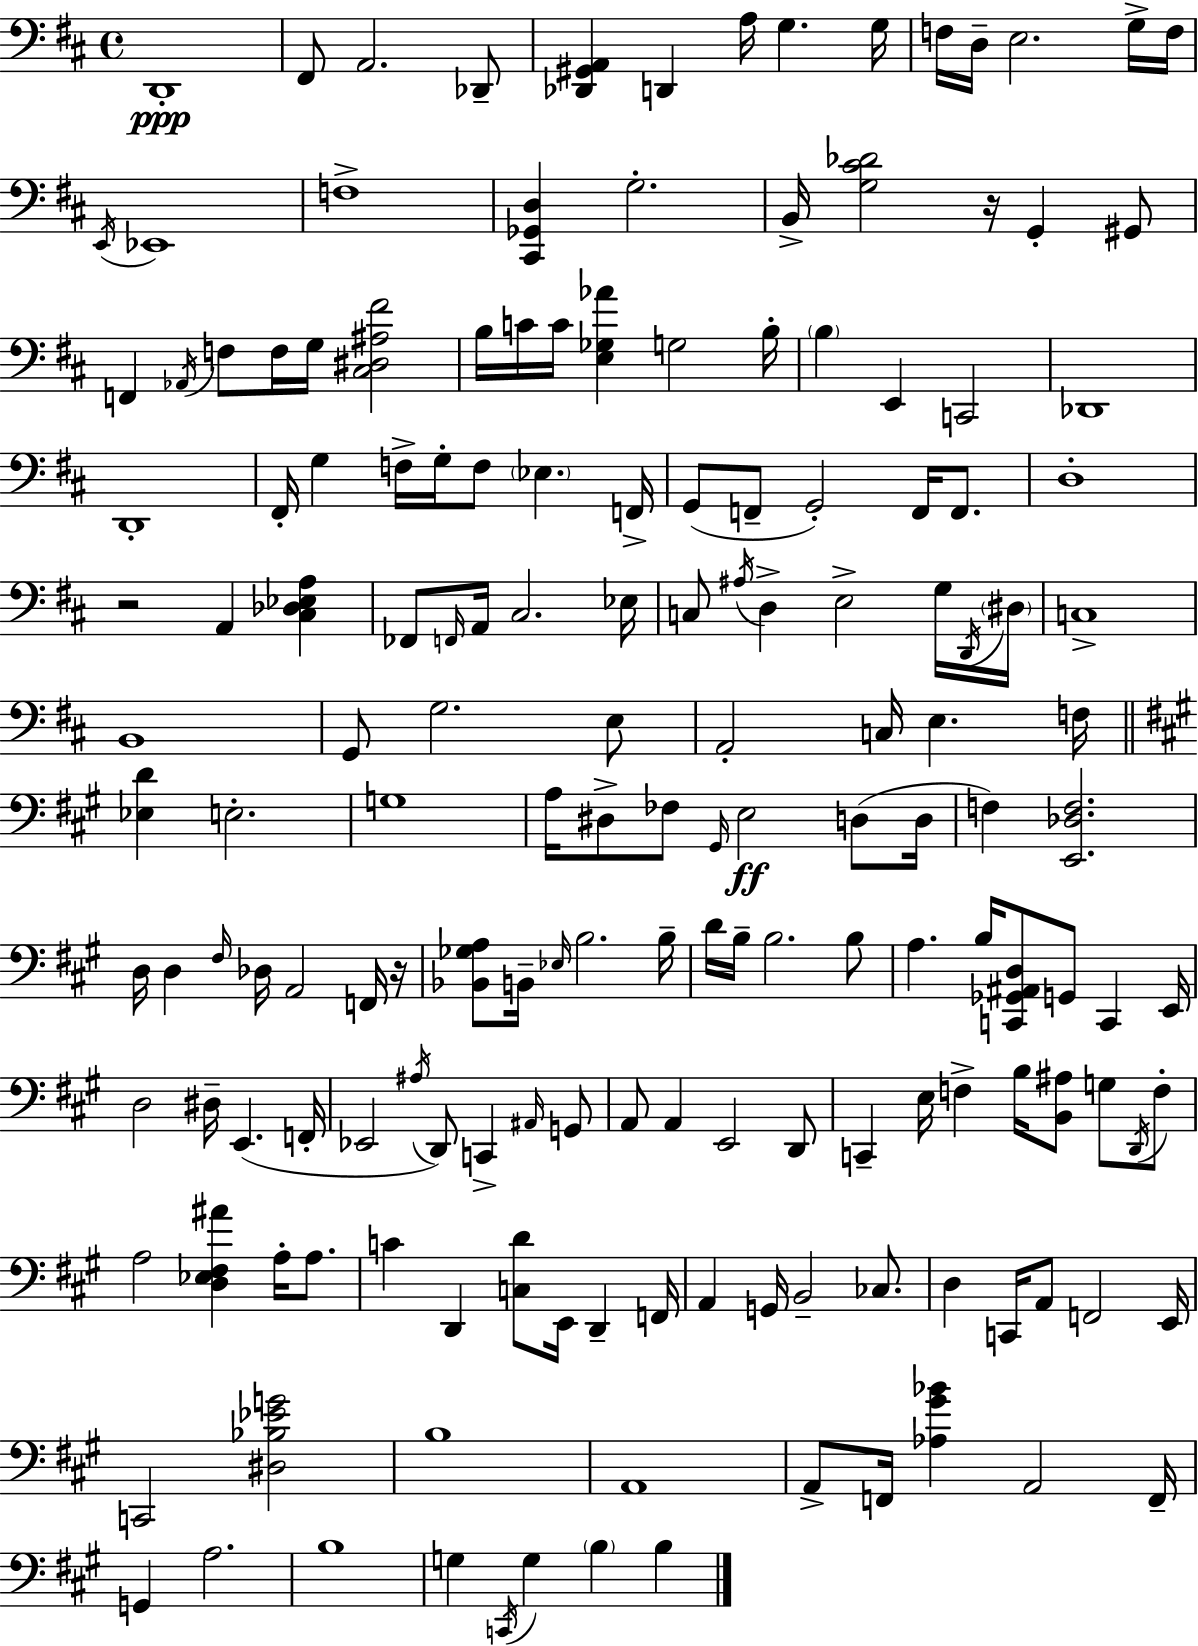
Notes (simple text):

D2/w F#2/e A2/h. Db2/e [Db2,G#2,A2]/q D2/q A3/s G3/q. G3/s F3/s D3/s E3/h. G3/s F3/s {E2/s} Eb2/w F3/w [C#2,Gb2,D3]/q G3/h. B2/s [G3,C#4,Db4]/h R/s G2/q G#2/e F2/q {Ab2/s} F3/e F3/s G3/s [C#3,D#3,A#3,F#4]/h B3/s C4/s C4/s [E3,Gb3,Ab4]/q G3/h B3/s B3/q E2/q C2/h Db2/w D2/w F#2/s G3/q F3/s G3/s F3/e Eb3/q. F2/s G2/e F2/e G2/h F2/s F2/e. D3/w R/h A2/q [C#3,Db3,Eb3,A3]/q Fb2/e {F2/s} A2/s C#3/h. Eb3/s C3/e {A#3/s} D3/q E3/h G3/s {D2/s} D#3/s C3/w B2/w G2/e G3/h. E3/e A2/h C3/s E3/q. F3/s [Eb3,D4]/q E3/h. G3/w A3/s D#3/e Fb3/e {G#2/s} E3/h D3/e D3/s F3/q [E2,Db3,F3]/h. D3/s D3/q {F#3/s} Db3/s A2/h F2/s R/s [Bb2,Gb3,A3]/e B2/s {Eb3/s} B3/h. B3/s D4/s B3/s B3/h. B3/e A3/q. B3/s [C2,Gb2,A#2,D3]/e G2/e C2/q E2/s D3/h D#3/s E2/q. F2/s Eb2/h {A#3/s} D2/e C2/q {A#2/s} G2/e A2/e A2/q E2/h D2/e C2/q E3/s F3/q B3/s [B2,A#3]/e G3/e {D2/s} F3/e A3/h [D3,Eb3,F#3,A#4]/q A3/s A3/e. C4/q D2/q [C3,D4]/e E2/s D2/q F2/s A2/q G2/s B2/h Cb3/e. D3/q C2/s A2/e F2/h E2/s C2/h [D#3,Bb3,Eb4,G4]/h B3/w A2/w A2/e F2/s [Ab3,G#4,Bb4]/q A2/h F2/s G2/q A3/h. B3/w G3/q {C2/s} G3/q B3/q B3/q